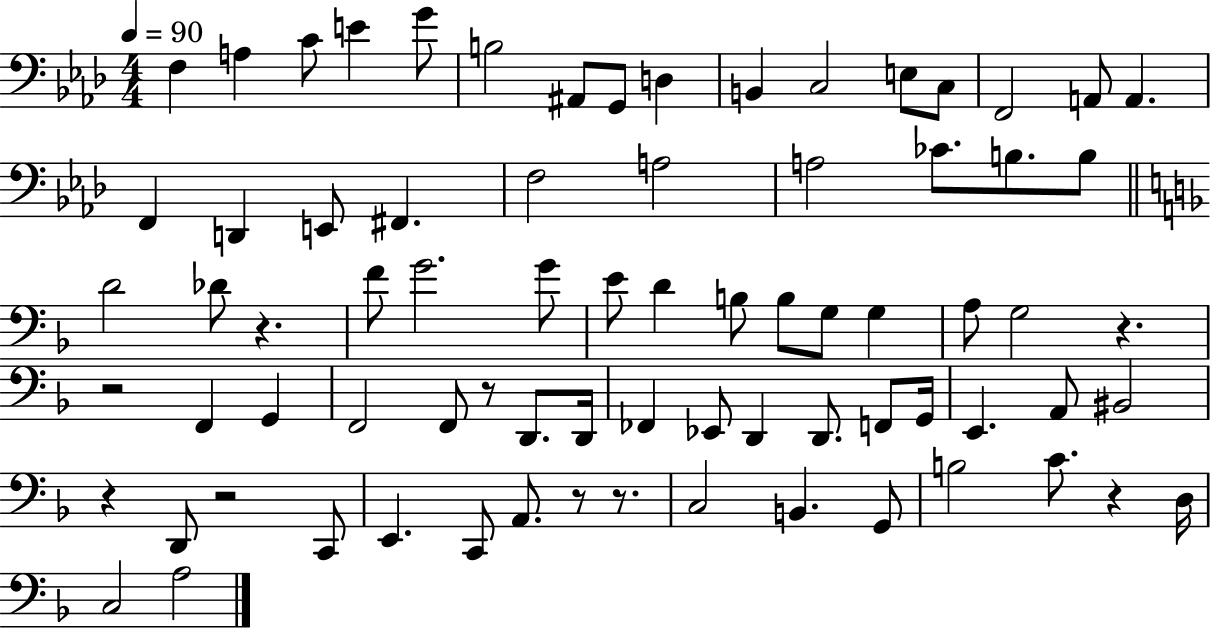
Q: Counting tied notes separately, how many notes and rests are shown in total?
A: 76